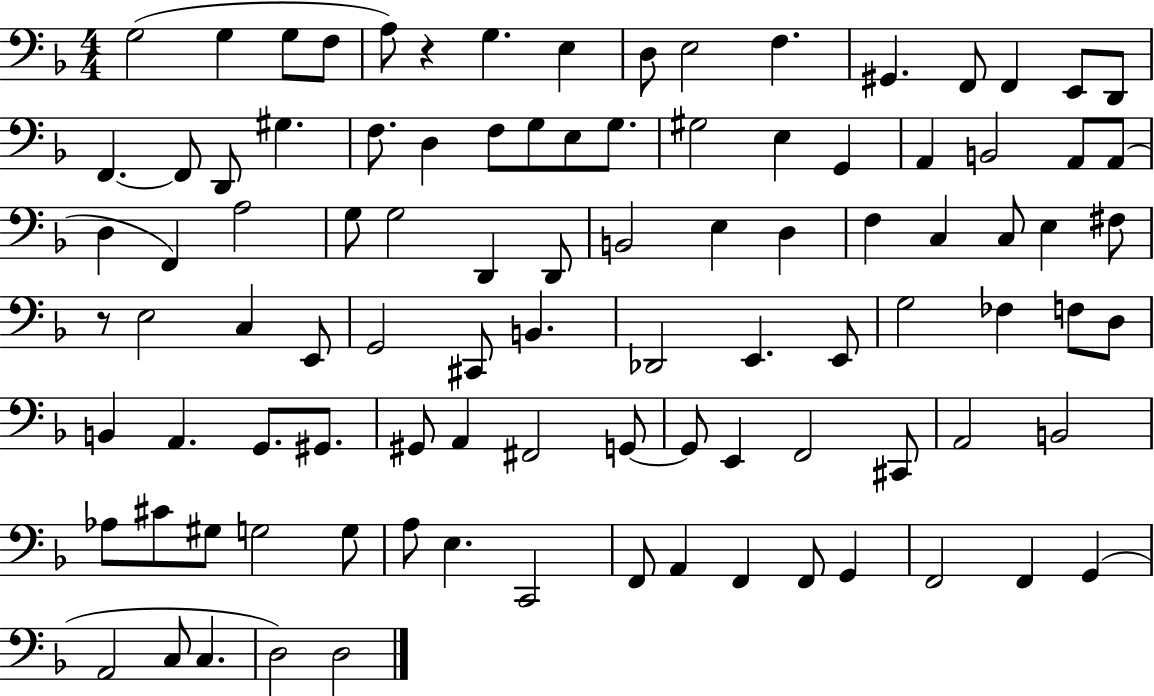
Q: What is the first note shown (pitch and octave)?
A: G3